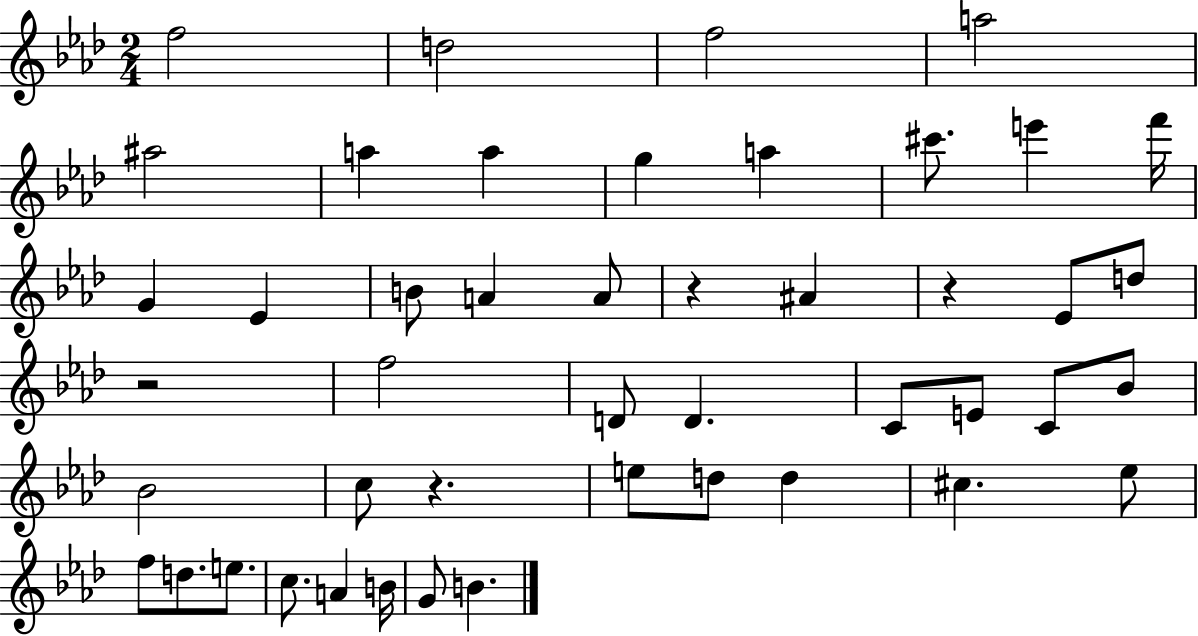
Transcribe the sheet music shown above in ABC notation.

X:1
T:
M:2/4
L:1/8
K:Ab
f4 | =d4 | f4 | =a4 |
^a4 | =a2 =a2 | g2 =a2 | ^c'3/2 =e'2 f'/2 |
G2 E2 | =B =A2 =A | z2 ^A2 | z2 E =d |
z4 | f4 | =D =D3 | C =E C B |
B4 | c z3 | =e =d =d2 | ^c3 e |
f =d3/2 =e3/2 | c3/2 =A2 =B/2 | G =B3 |]